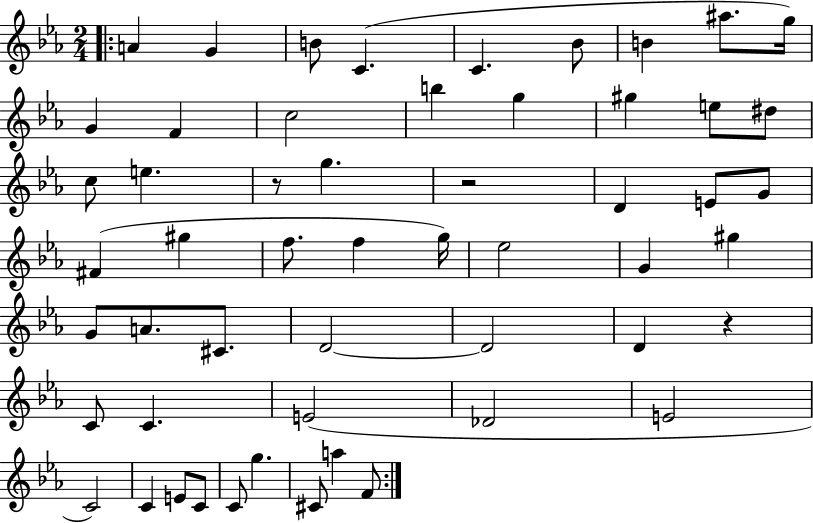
X:1
T:
M:2/4
L:1/8
K:Eb
|: =A2 G2 | =B (C3 | C3 B | =B2 ^a3/2 g/2) |
G2 F2 | c4 | =b2 g2 | ^g2 =e ^d |
c =e3 | z g3 | z4 | D2 =E G |
(^F2 ^g2 | f3/2 f2 g/2) | e4 | G2 ^g2 |
G =A3/2 ^C3/2 | D4- | D4 | D2 z2 |
C C3 | (=E4 | _D4 | =E4 |
C4) | C2 =E C | C g3 | ^C =a2 F :|